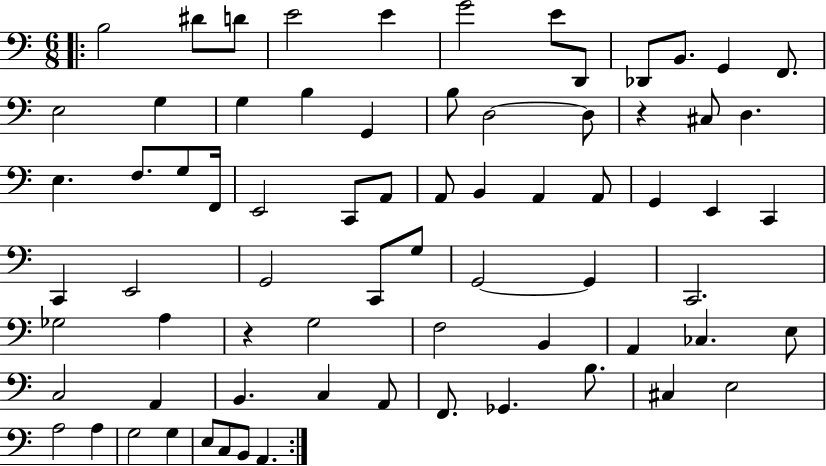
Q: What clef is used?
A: bass